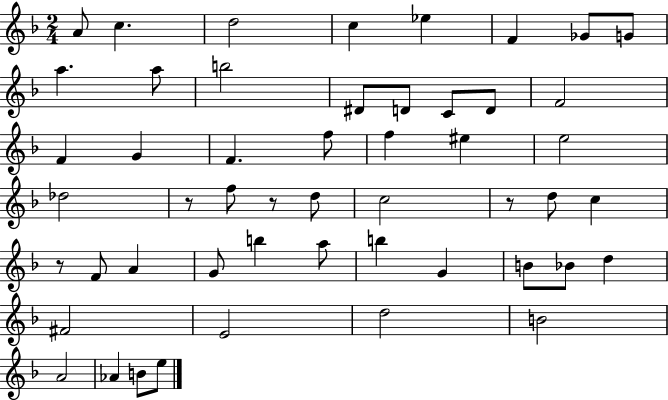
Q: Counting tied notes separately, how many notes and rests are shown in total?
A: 51